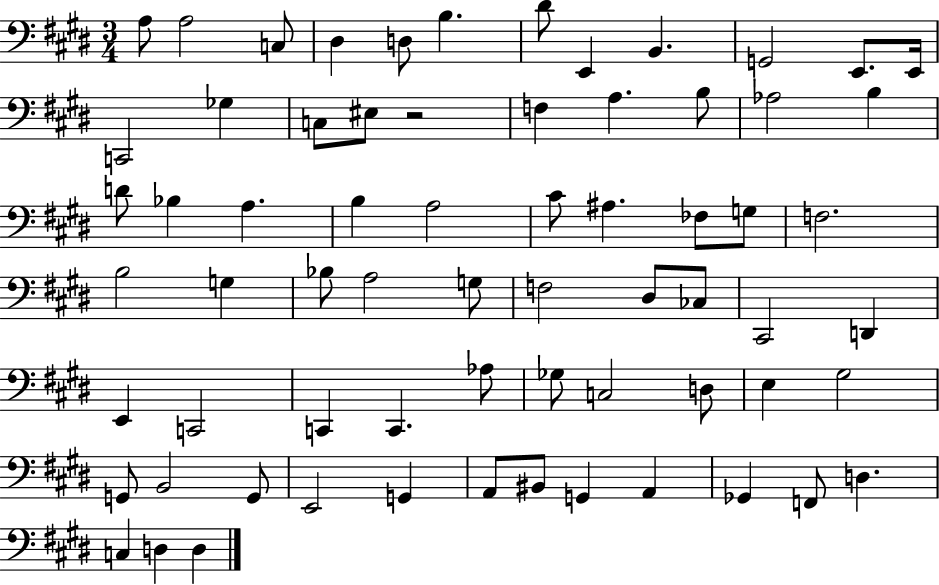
X:1
T:
M:3/4
L:1/8
K:E clef=bass
A, A,4 =C, | D,2 =D, B,3 | D E,,2 B,,3 | =G,,4 E,,3/2 E,,/2 |
=C,,4 _G,2 | =C, ^E, z4 | =F,2 A,3 B, | _A,4 B,2 |
=D _B,2 A,3 | B,2 A,4 | C ^A,3 _F, =G, | =F,6 |
B,4 =G,2 | _B, A,4 =G, | =F,4 D, _C, | C,,4 =D,,2 |
E,,2 =C,,4 | =C,,2 =C,,3 _A, | _G, =C,4 =D, | E,2 G,4 |
=G,, B,,4 =G,, | E,,4 =G,,2 | A,, ^B,, =G,,2 A,,2 | _G,,2 =F,, =D,3 |
=C,2 =D,2 =D,2 |]